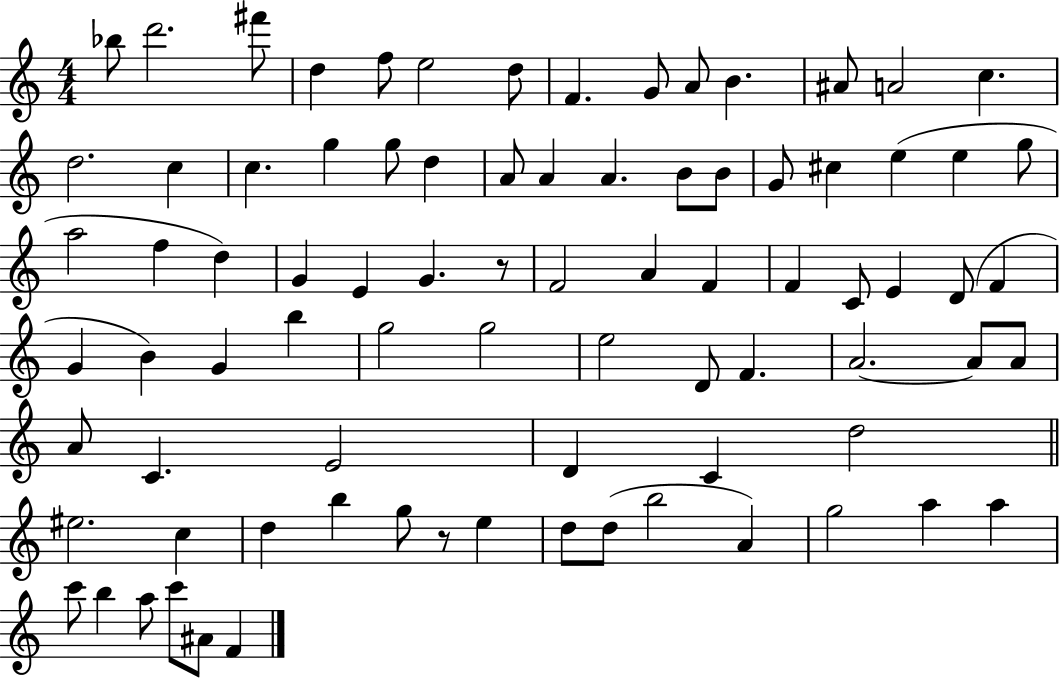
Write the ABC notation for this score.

X:1
T:
M:4/4
L:1/8
K:C
_b d'6 ^f' | d2 f e4 d | F3 G A B3 | ^A =A4 c3 |
d6 c2 | c3 g2 g d2 | A A2 A3 B B | G ^c2 (e2 e2 g |
a4 f2 d2) | G2 E2 G3 z | F4 A2 F2 | F2 C E2 (D F2 |
G2 B2) G2 b2 | g4 g4 | e4 D F3 | A6- A A |
A C3 E4 | D2 C2 d4 ||
K:Am
^e6 c2 | d2 b2 g z e2 | d (d b4 A2) | g4 a2 a2 |
c' b2 a c' ^A F2 |]